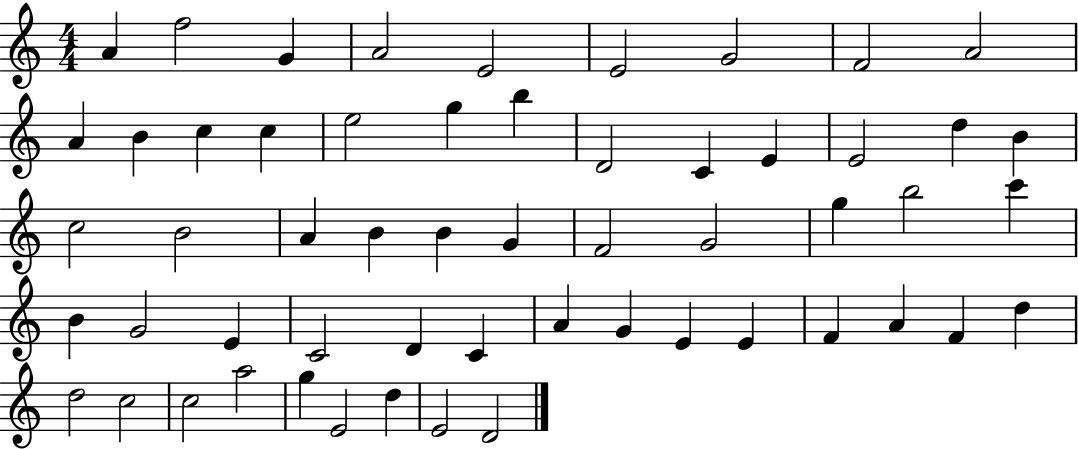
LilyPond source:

{
  \clef treble
  \numericTimeSignature
  \time 4/4
  \key c \major
  a'4 f''2 g'4 | a'2 e'2 | e'2 g'2 | f'2 a'2 | \break a'4 b'4 c''4 c''4 | e''2 g''4 b''4 | d'2 c'4 e'4 | e'2 d''4 b'4 | \break c''2 b'2 | a'4 b'4 b'4 g'4 | f'2 g'2 | g''4 b''2 c'''4 | \break b'4 g'2 e'4 | c'2 d'4 c'4 | a'4 g'4 e'4 e'4 | f'4 a'4 f'4 d''4 | \break d''2 c''2 | c''2 a''2 | g''4 e'2 d''4 | e'2 d'2 | \break \bar "|."
}